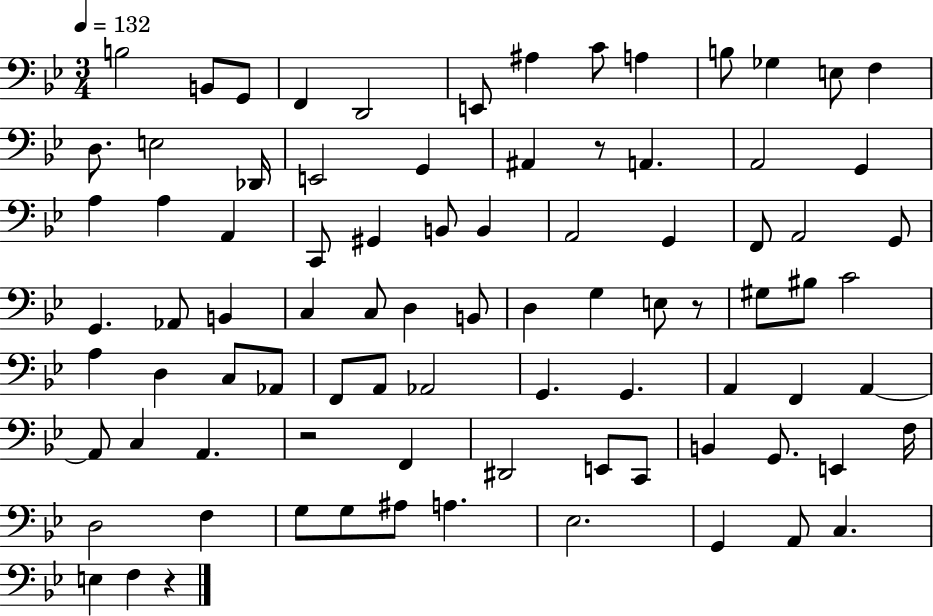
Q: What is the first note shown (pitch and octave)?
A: B3